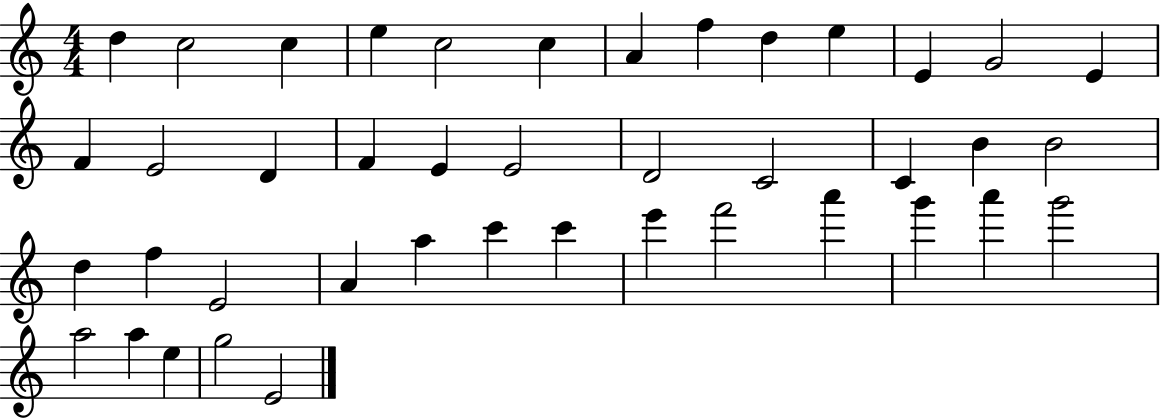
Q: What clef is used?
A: treble